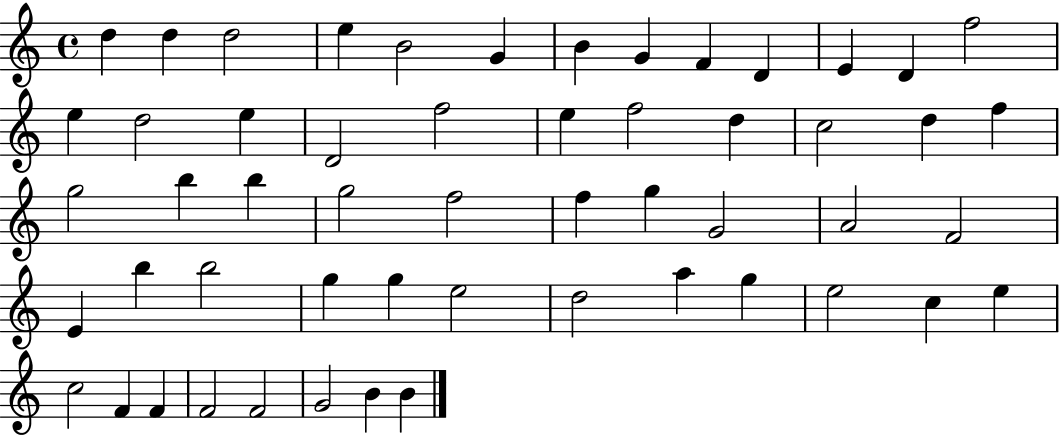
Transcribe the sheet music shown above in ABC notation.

X:1
T:
M:C
L:1/8
K:C
d2 d2 d4 | e2 B4 G2 | B2 G2 F2 D2 | E2 D2 f4 |
e2 d4 e2 | D4 f4 | e2 f4 d2 | c4 d2 f2 |
g4 b2 b2 | g4 f4 | f2 g2 G4 | A4 F4 |
E2 b2 b4 | g2 g2 e4 | d4 a2 g2 | e4 c2 e2 |
c4 F2 F2 | F4 F4 | G4 B2 B2 |]